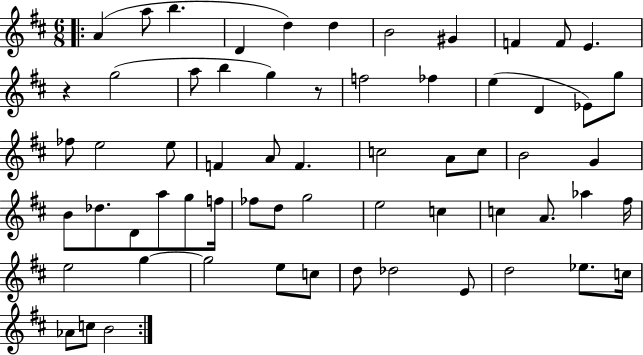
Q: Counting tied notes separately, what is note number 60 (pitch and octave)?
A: C5